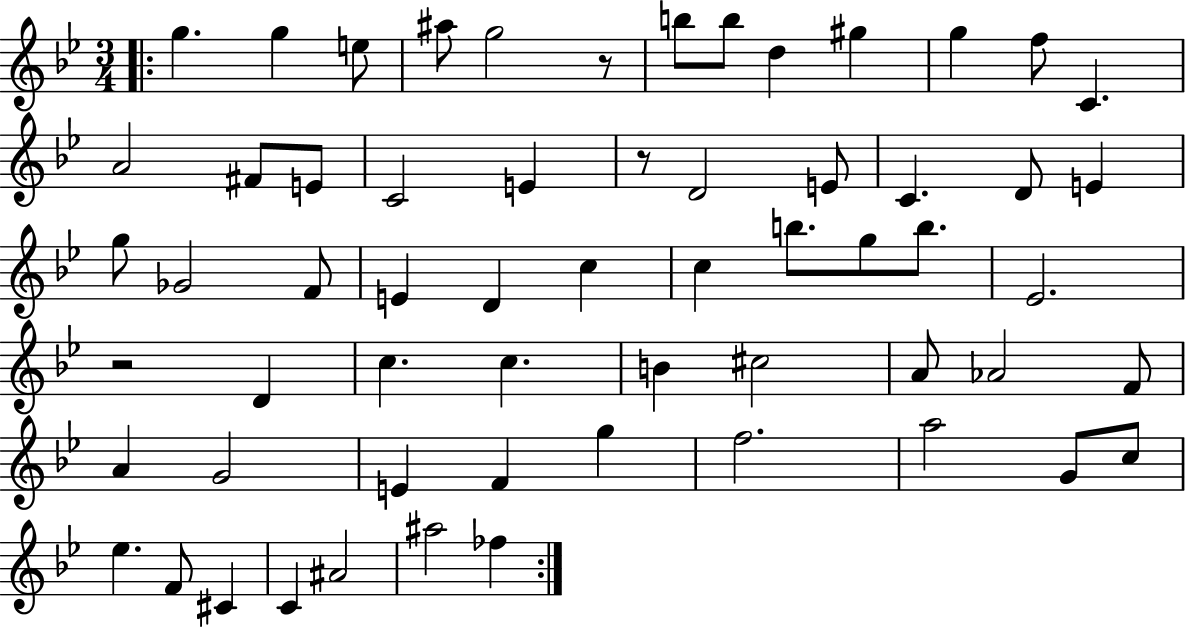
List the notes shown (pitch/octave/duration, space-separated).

G5/q. G5/q E5/e A#5/e G5/h R/e B5/e B5/e D5/q G#5/q G5/q F5/e C4/q. A4/h F#4/e E4/e C4/h E4/q R/e D4/h E4/e C4/q. D4/e E4/q G5/e Gb4/h F4/e E4/q D4/q C5/q C5/q B5/e. G5/e B5/e. Eb4/h. R/h D4/q C5/q. C5/q. B4/q C#5/h A4/e Ab4/h F4/e A4/q G4/h E4/q F4/q G5/q F5/h. A5/h G4/e C5/e Eb5/q. F4/e C#4/q C4/q A#4/h A#5/h Fb5/q